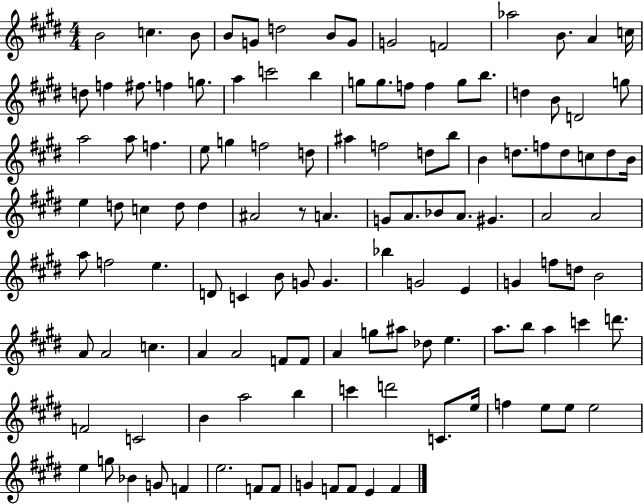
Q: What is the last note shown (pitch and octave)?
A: F4